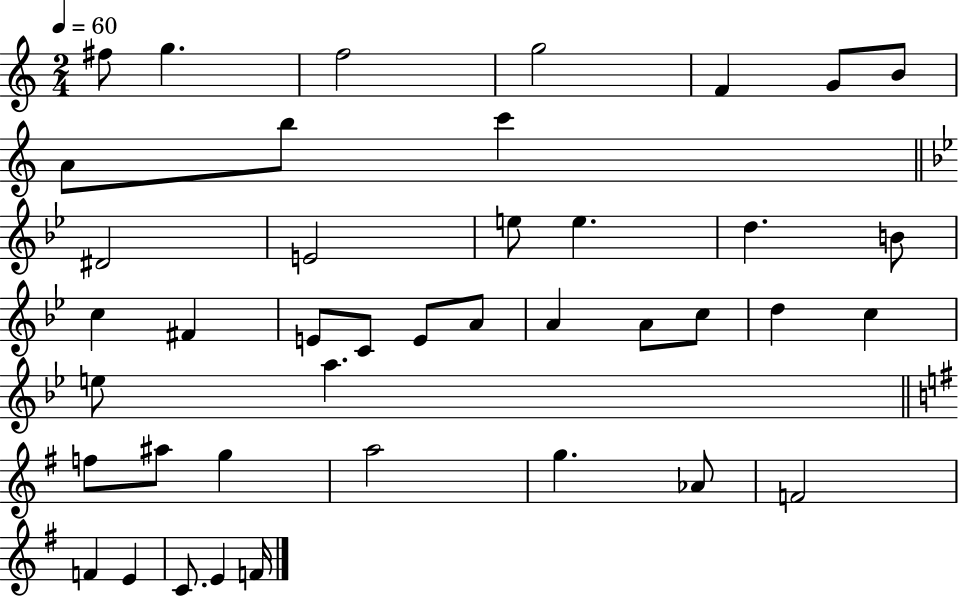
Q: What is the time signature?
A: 2/4